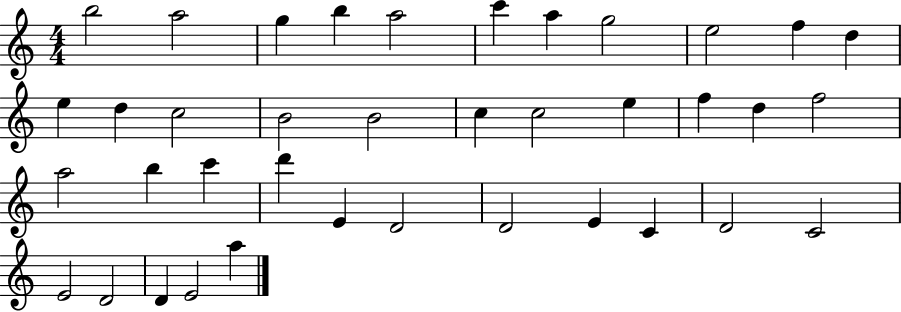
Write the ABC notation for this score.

X:1
T:
M:4/4
L:1/8
K:C
b4 a4 | g2 b2 a4 | c'2 a2 g4 | e4 f2 d2 |
e2 d2 c4 | B4 B4 | c2 c4 e2 | f2 d2 f4 |
a4 b2 c'2 | d'2 E2 D4 | D4 E2 C2 | D4 C4 |
E4 D4 | D2 E4 a2 |]